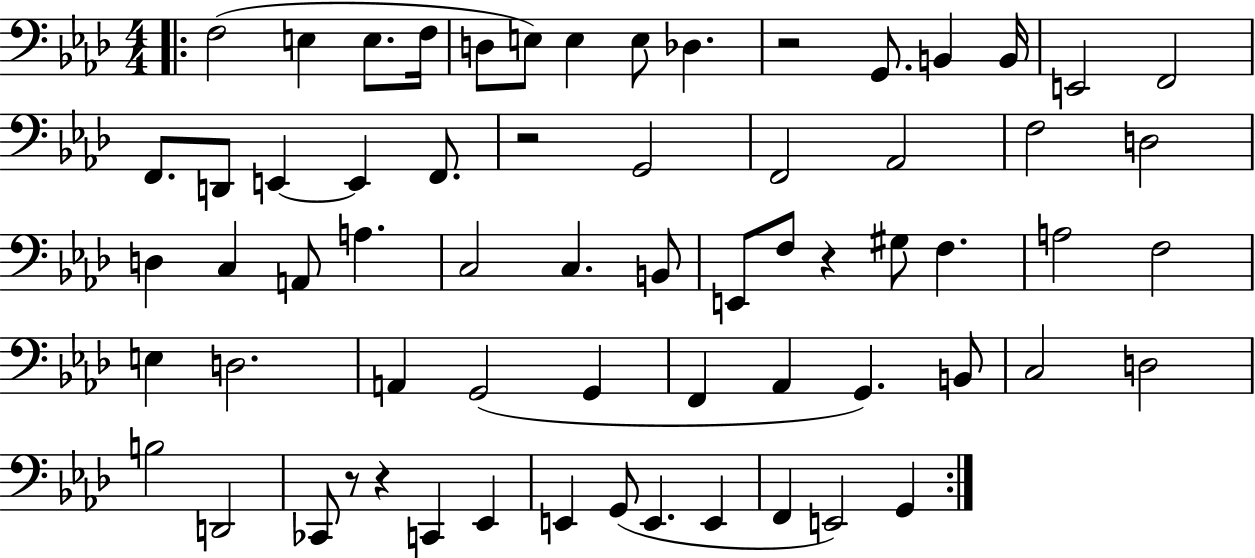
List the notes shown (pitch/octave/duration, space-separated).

F3/h E3/q E3/e. F3/s D3/e E3/e E3/q E3/e Db3/q. R/h G2/e. B2/q B2/s E2/h F2/h F2/e. D2/e E2/q E2/q F2/e. R/h G2/h F2/h Ab2/h F3/h D3/h D3/q C3/q A2/e A3/q. C3/h C3/q. B2/e E2/e F3/e R/q G#3/e F3/q. A3/h F3/h E3/q D3/h. A2/q G2/h G2/q F2/q Ab2/q G2/q. B2/e C3/h D3/h B3/h D2/h Cb2/e R/e R/q C2/q Eb2/q E2/q G2/e E2/q. E2/q F2/q E2/h G2/q